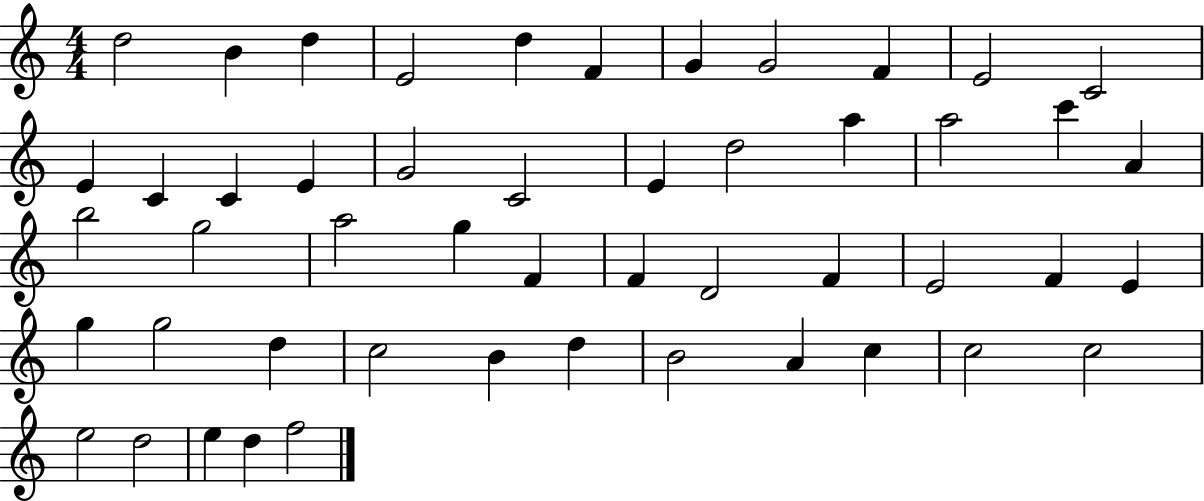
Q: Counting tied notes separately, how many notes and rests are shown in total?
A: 50